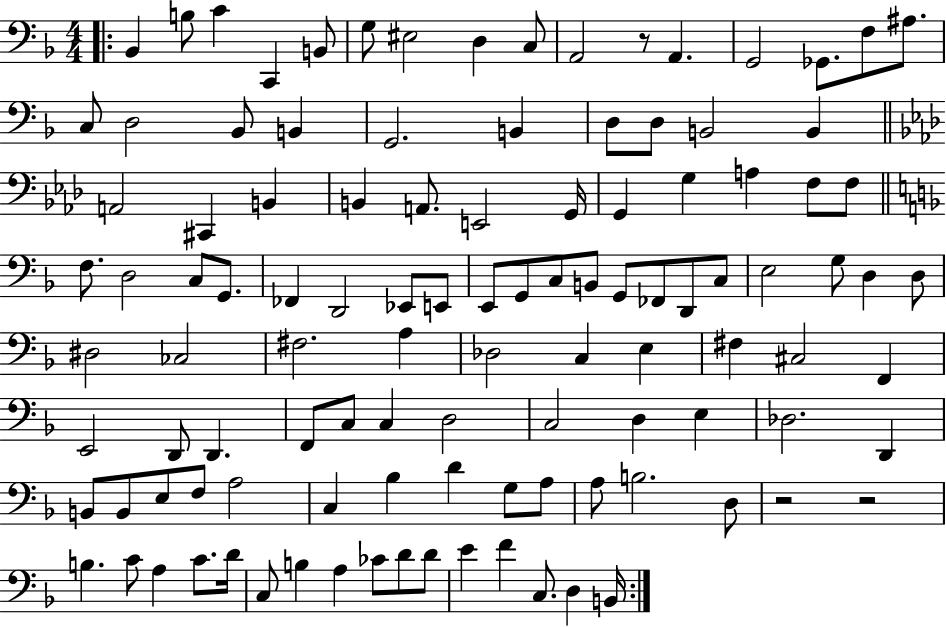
Bb2/q B3/e C4/q C2/q B2/e G3/e E#3/h D3/q C3/e A2/h R/e A2/q. G2/h Gb2/e. F3/e A#3/e. C3/e D3/h Bb2/e B2/q G2/h. B2/q D3/e D3/e B2/h B2/q A2/h C#2/q B2/q B2/q A2/e. E2/h G2/s G2/q G3/q A3/q F3/e F3/e F3/e. D3/h C3/e G2/e. Fb2/q D2/h Eb2/e E2/e E2/e G2/e C3/e B2/e G2/e Fb2/e D2/e C3/e E3/h G3/e D3/q D3/e D#3/h Cb3/h F#3/h. A3/q Db3/h C3/q E3/q F#3/q C#3/h F2/q E2/h D2/e D2/q. F2/e C3/e C3/q D3/h C3/h D3/q E3/q Db3/h. D2/q B2/e B2/e E3/e F3/e A3/h C3/q Bb3/q D4/q G3/e A3/e A3/e B3/h. D3/e R/h R/h B3/q. C4/e A3/q C4/e. D4/s C3/e B3/q A3/q Cb4/e D4/e D4/e E4/q F4/q C3/e. D3/q B2/s